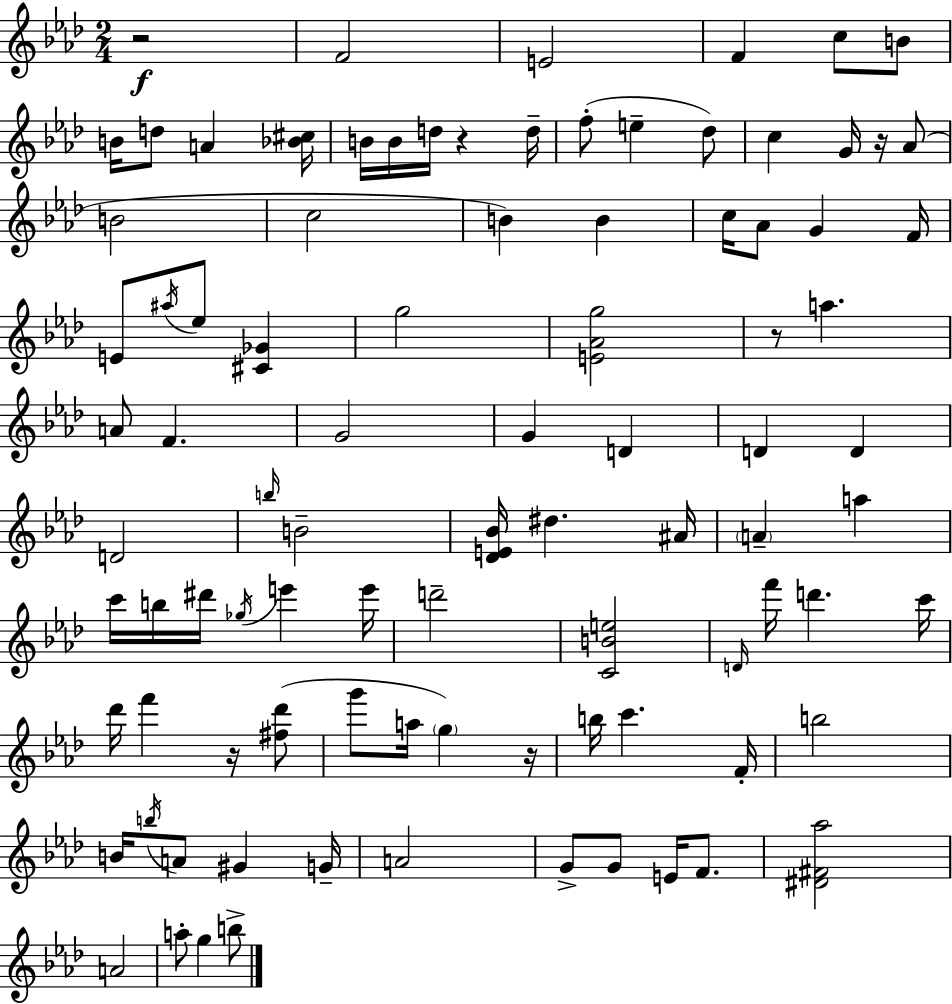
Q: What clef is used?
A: treble